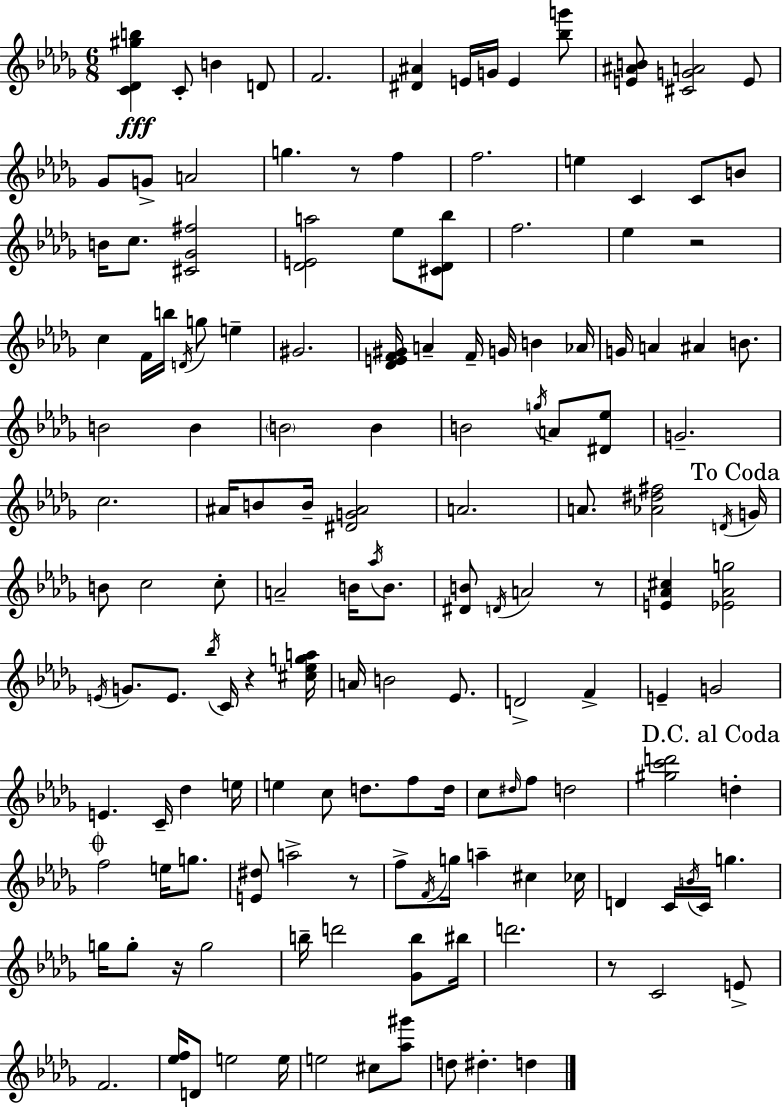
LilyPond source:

{
  \clef treble
  \numericTimeSignature
  \time 6/8
  \key bes \minor
  <c' des' gis'' b''>4\fff c'8-. b'4 d'8 | f'2. | <dis' ais'>4 e'16 g'16 e'4 <bes'' g'''>8 | <e' ais' b'>8 <cis' g' a'>2 e'8 | \break ges'8 g'8-> a'2 | g''4. r8 f''4 | f''2. | e''4 c'4 c'8 b'8 | \break b'16 c''8. <cis' ges' fis''>2 | <des' e' a''>2 ees''8 <cis' des' bes''>8 | f''2. | ees''4 r2 | \break c''4 f'16 b''16 \acciaccatura { d'16 } g''8 e''4-- | gis'2. | <des' e' f' gis'>16 a'4-- f'16-- g'16 b'4 aes'16 | g'16 a'4 ais'4 b'8. | \break b'2 b'4 | \parenthesize b'2 b'4 | b'2 \acciaccatura { g''16 } a'8 <dis' ees''>8 | g'2.-- | \break c''2. | ais'16 b'8 b'16-- <dis' g' ais'>2 | a'2. | a'8. <aes' dis'' fis''>2 \acciaccatura { d'16 } g'16 | \break \once \override Score.RehearsalMark.break-visibility = #begin-of-line-invisible \once \override Score.RehearsalMark.self-alignment-X = #RIGHT \mark "To Coda" b'8 c''2 c''8-. | a'2-- b'16 \acciaccatura { aes''16 } b'8. | <dis' b'>8 \acciaccatura { d'16 } a'2 r8 | <e' aes' cis''>4 <ees' aes' g''>2 | \break \acciaccatura { e'16 } g'8. e'8. \acciaccatura { bes''16 } c'16 r4 <cis'' ees'' g'' a''>16 | a'16 b'2 ees'8. | d'2-> f'4-> | e'4-- g'2 | \break e'4. c'16-- des''4 e''16 | e''4 c''8 d''8. f''8 d''16 | c''8 \grace { dis''16 } f''8 d''2 | <gis'' c''' d'''>2 d''4-. | \break \once \override Score.RehearsalMark.break-visibility = #begin-of-line-invisible \once \override Score.RehearsalMark.self-alignment-X = #RIGHT \mark "D.C. al Coda" <>^\markup { \musicglyph "scripts.coda" } f''2 e''16 g''8. | <e' dis''>8 a''2-> r8 | f''8-> \acciaccatura { f'16 } g''16 a''4-- cis''4 ces''16 | d'4 c'16 \acciaccatura { b'16 } c'16 g''4. | \break g''16 g''8-. r16 g''2 | b''16-- d'''2 <ges' b''>8 bis''16 | d'''2. | r8 c'2 e'8-> | \break f'2. | <ees'' f''>16 d'8 e''2 e''16 | e''2 cis''8 <aes'' gis'''>8 | d''8 dis''4.-. d''4 | \break \bar "|."
}